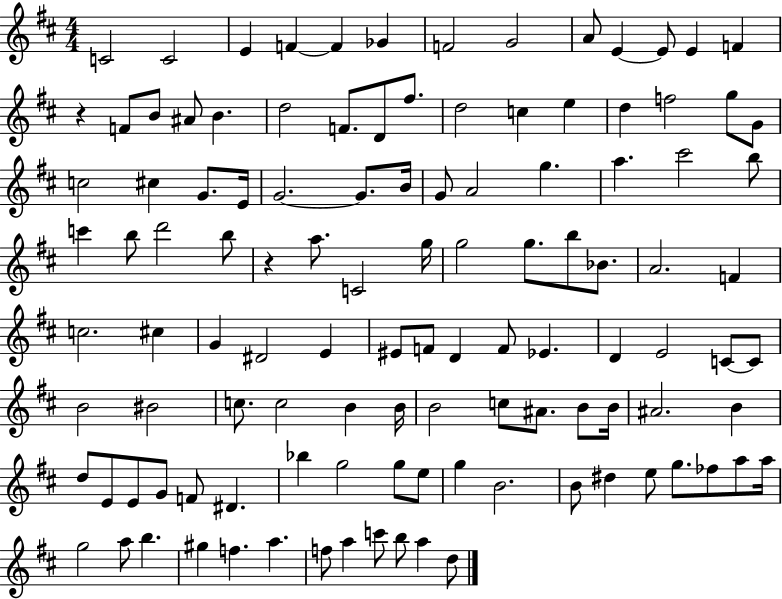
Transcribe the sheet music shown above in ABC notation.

X:1
T:
M:4/4
L:1/8
K:D
=C4 =C4 | E2 =F2- =F2 _G2 | =F4 G4 | A E2- E E2 =F2 |
z2 =F B ^A B3 | d4 =F3/2 D ^f3/2 | d4 =c2 e2 | d2 =f4 g G |
=c4 ^c2 G3/2 E/2 | G6- G3/2 B/2 | G A4 g3 | a3 c'4 b |
=c'2 b d'4 b | z2 a3/2 =C4 g/2 | g4 g3/2 b _B3/2 | A6 =F2 |
=c6 ^c2 | G2 ^D4 E2 | ^E =F D2 =F _E3 | D2 E4 =C- =C |
B4 ^B4 | =c3/2 =c4 B2 B/2 | B4 =c ^A3/2 B B/2 | ^A6 B2 |
d E E G =F ^D3 | _b2 g4 g e | g2 B6 | B ^d2 e g3/2 _f a a/2 |
g4 a b3 | ^g2 =f3 a3 | =f a2 =c' b a2 d |]